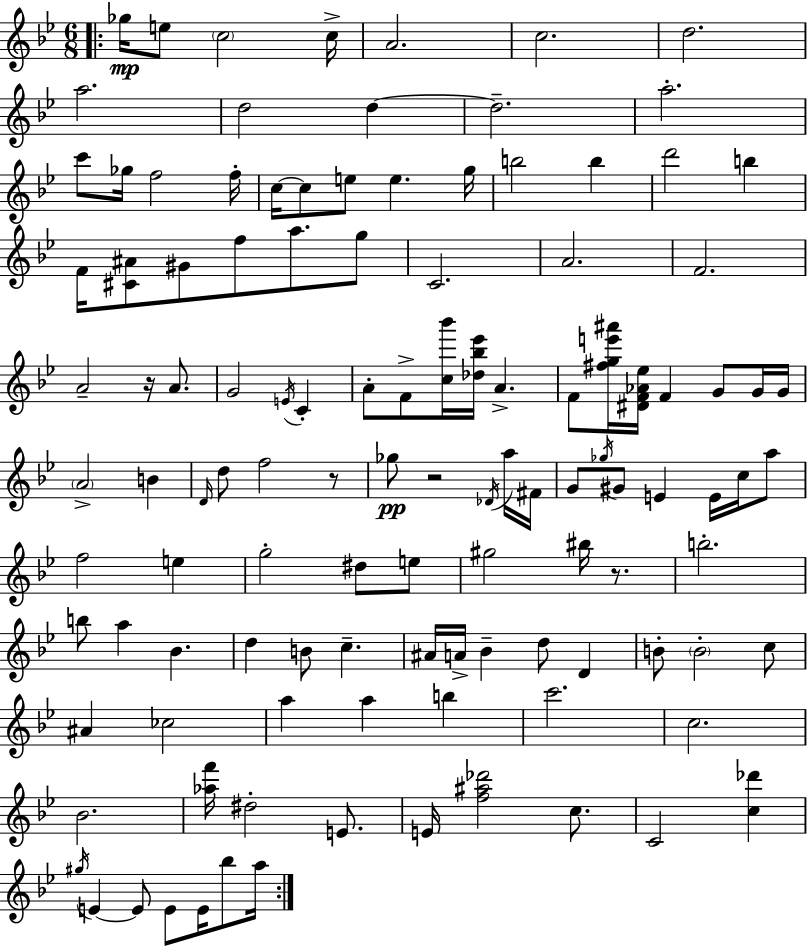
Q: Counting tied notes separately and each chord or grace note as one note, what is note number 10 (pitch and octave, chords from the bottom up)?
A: D5